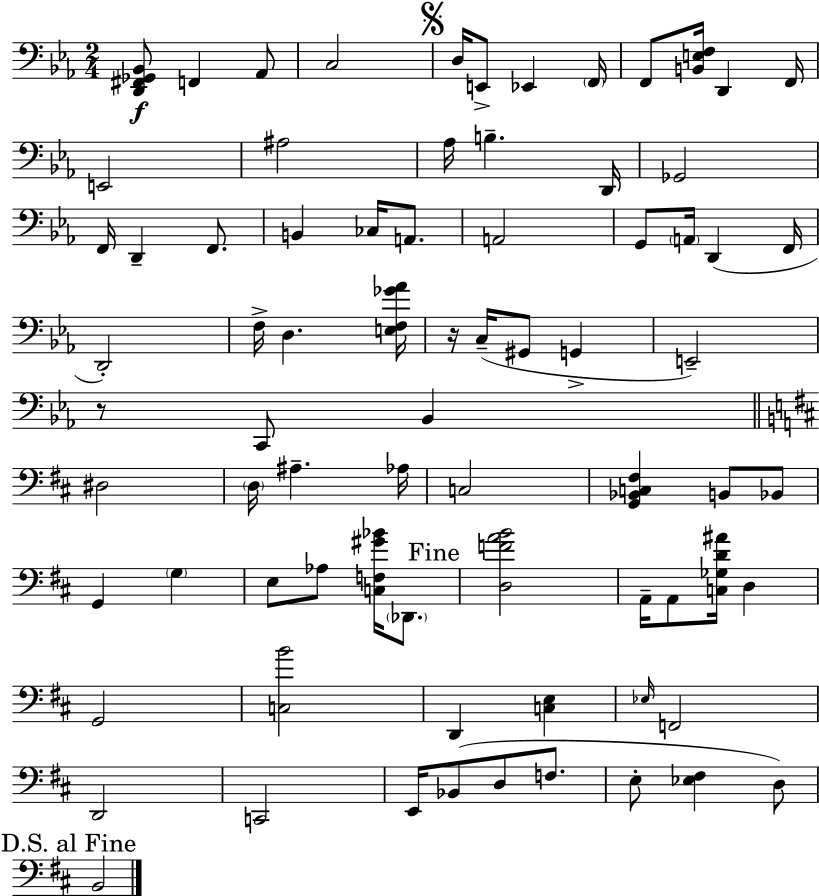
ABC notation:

X:1
T:
M:2/4
L:1/8
K:Eb clef=bass
!f![D,,^F,,_G,,B,,] =F,,2 A,, | C,4 !segno!| D,/2 !accent!=E,, _E,,2 F,,/2 | F,, [=B,,=E,F,]/2 D,,2 F,,/2 |
=E,,4 | ^A,4 | A,/2 !tenuto!=B,3 D,,/2 | _G,,4 |
F,,/2 !tenuto!D,,2 F,,3/2 | =B,,2 _C,/2 =A,,3/2 | =A,,4 | G,, =A,,/2 (D,,2 F,,/2 |
.D,,4) | !accent!F,/2 D,3 [=E,F,_GA]/2 | z/2 (!tenuto!C,/2 ^G,, !accent!=G,,2 | !tenuto!=E,,4) |
z C,, B,,2 ||
K:D clef=bass
^D,4 | D,/2 !tenuto!^A,3 _A,/2 | =C,4 | [G,,_B,,=C,F,]2 =B,, _B,, |
G,,2 G,2 | E, _A, [=C,=F,^G_B]/2 _D,,3/2 "^Fine"| [D,=FAB]4 | !tenuto!A,,/2 A,, [=C,_G,D^A]/2 D,2 |
G,,4 | [=C,B]4 | D,,2 [=C,E,]2 | {_E,/2} =F,,4 |
D,,4 | =C,,4 | E,,/2 (_B,, D, =F,3/2 | .E, [_E,F,]2 D,) |
B,,4 "^D.S. al Fine"|]